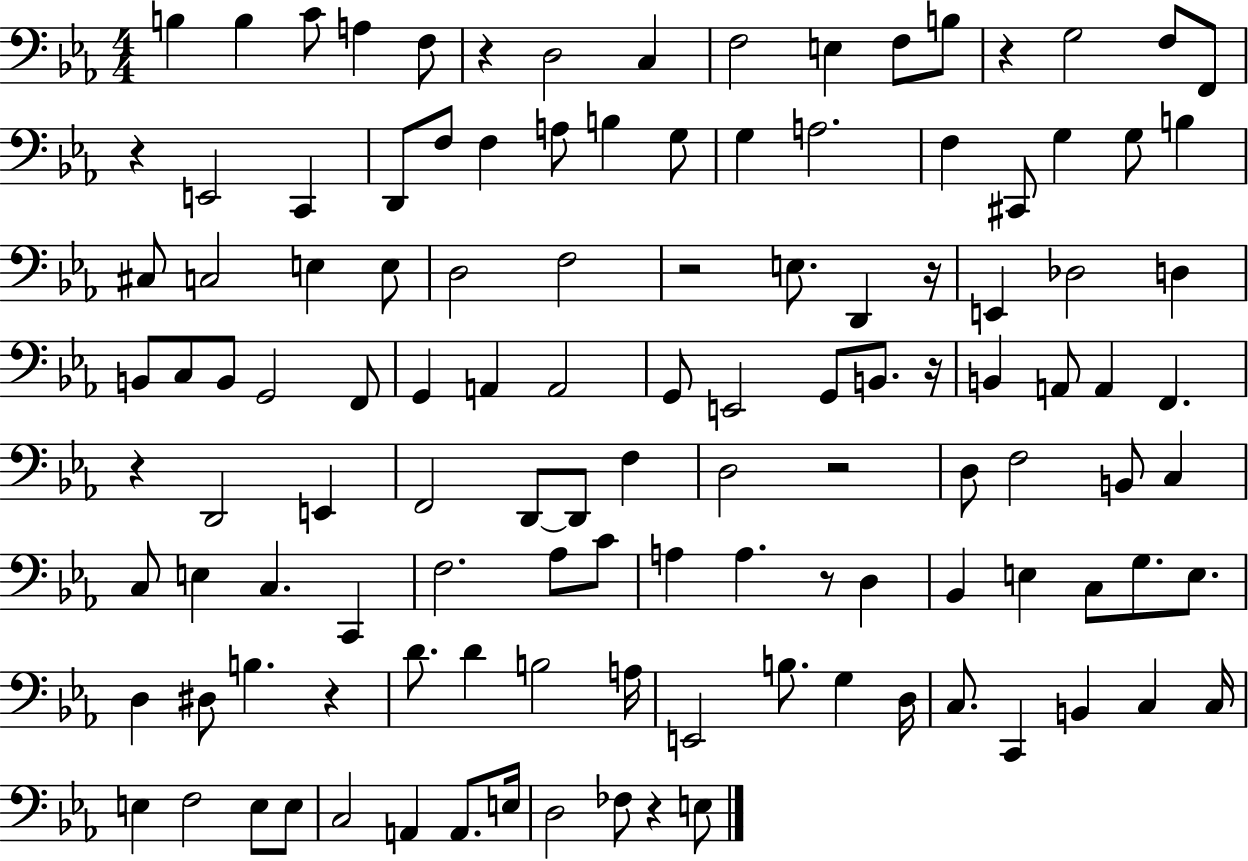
B3/q B3/q C4/e A3/q F3/e R/q D3/h C3/q F3/h E3/q F3/e B3/e R/q G3/h F3/e F2/e R/q E2/h C2/q D2/e F3/e F3/q A3/e B3/q G3/e G3/q A3/h. F3/q C#2/e G3/q G3/e B3/q C#3/e C3/h E3/q E3/e D3/h F3/h R/h E3/e. D2/q R/s E2/q Db3/h D3/q B2/e C3/e B2/e G2/h F2/e G2/q A2/q A2/h G2/e E2/h G2/e B2/e. R/s B2/q A2/e A2/q F2/q. R/q D2/h E2/q F2/h D2/e D2/e F3/q D3/h R/h D3/e F3/h B2/e C3/q C3/e E3/q C3/q. C2/q F3/h. Ab3/e C4/e A3/q A3/q. R/e D3/q Bb2/q E3/q C3/e G3/e. E3/e. D3/q D#3/e B3/q. R/q D4/e. D4/q B3/h A3/s E2/h B3/e. G3/q D3/s C3/e. C2/q B2/q C3/q C3/s E3/q F3/h E3/e E3/e C3/h A2/q A2/e. E3/s D3/h Fb3/e R/q E3/e